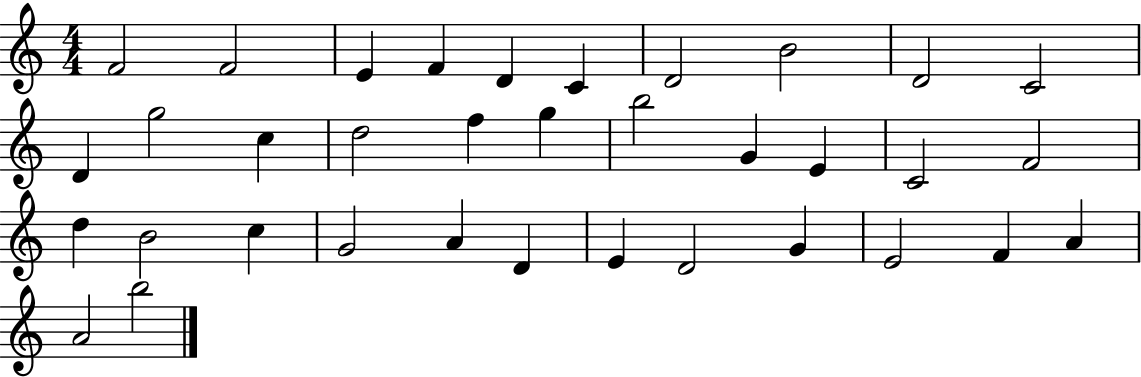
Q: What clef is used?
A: treble